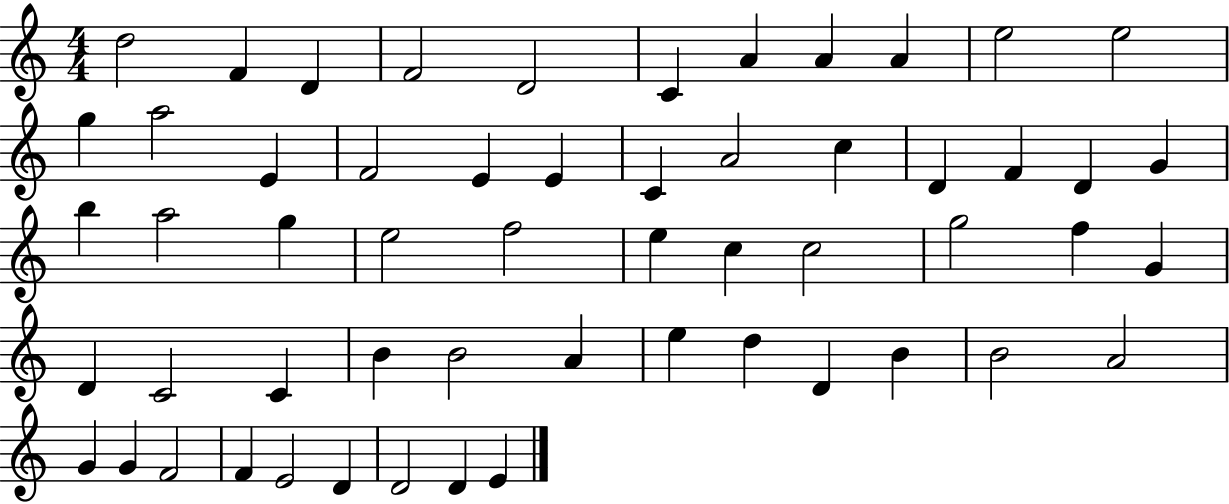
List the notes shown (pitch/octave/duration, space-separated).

D5/h F4/q D4/q F4/h D4/h C4/q A4/q A4/q A4/q E5/h E5/h G5/q A5/h E4/q F4/h E4/q E4/q C4/q A4/h C5/q D4/q F4/q D4/q G4/q B5/q A5/h G5/q E5/h F5/h E5/q C5/q C5/h G5/h F5/q G4/q D4/q C4/h C4/q B4/q B4/h A4/q E5/q D5/q D4/q B4/q B4/h A4/h G4/q G4/q F4/h F4/q E4/h D4/q D4/h D4/q E4/q